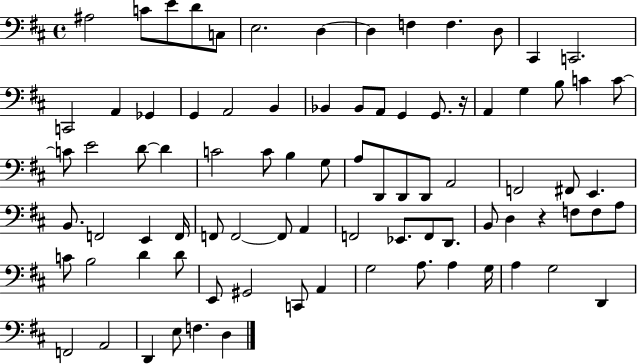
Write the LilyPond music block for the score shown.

{
  \clef bass
  \time 4/4
  \defaultTimeSignature
  \key d \major
  ais2 c'8 e'8 d'8 c8 | e2. d4~ | d4 f4 f4. d8 | cis,4 c,2. | \break c,2 a,4 ges,4 | g,4 a,2 b,4 | bes,4 bes,8 a,8 g,4 g,8. r16 | a,4 g4 b8 c'4 c'8~ | \break c'8 e'2 d'8~ d'4 | c'2 c'8 b4 g8 | a8 d,8 d,8 d,8 a,2 | f,2 fis,8 e,4. | \break b,8. f,2 e,4 f,16 | f,8 f,2~ f,8 a,4 | f,2 ees,8. f,8 d,8. | b,8 d4 r4 f8 f8 a8 | \break c'8 b2 d'4 d'8 | e,8 gis,2 c,8 a,4 | g2 a8. a4 g16 | a4 g2 d,4 | \break f,2 a,2 | d,4 e8 f4. d4 | \bar "|."
}